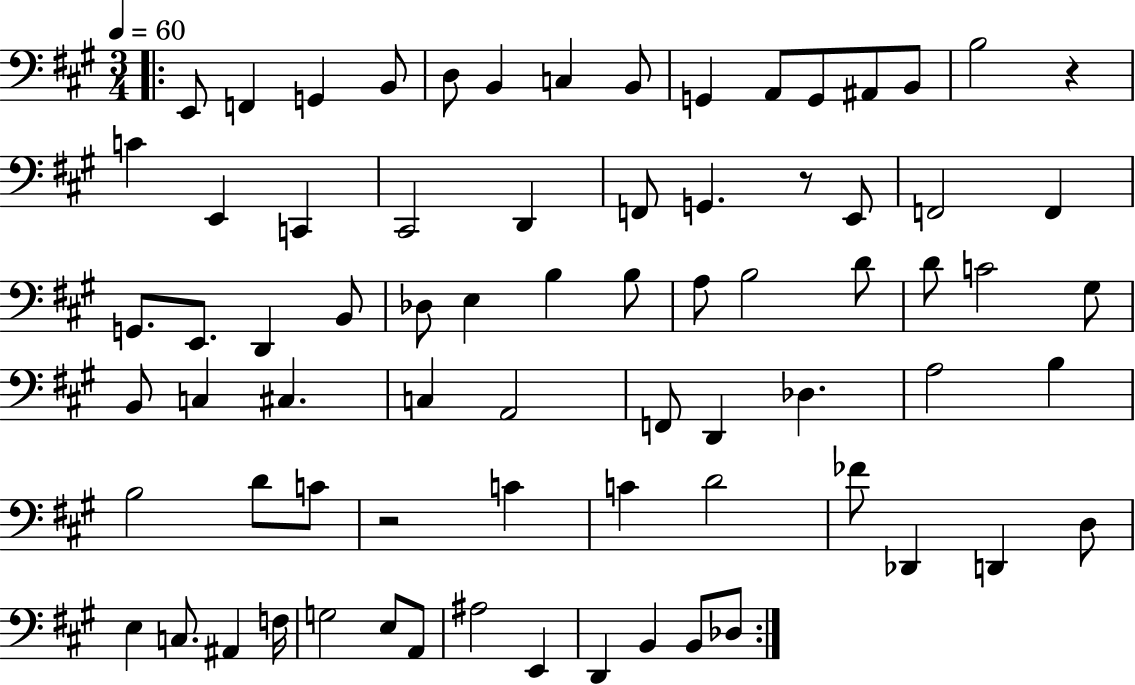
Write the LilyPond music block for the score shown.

{
  \clef bass
  \numericTimeSignature
  \time 3/4
  \key a \major
  \tempo 4 = 60
  \repeat volta 2 { \bar ".|:" e,8 f,4 g,4 b,8 | d8 b,4 c4 b,8 | g,4 a,8 g,8 ais,8 b,8 | b2 r4 | \break c'4 e,4 c,4 | cis,2 d,4 | f,8 g,4. r8 e,8 | f,2 f,4 | \break g,8. e,8. d,4 b,8 | des8 e4 b4 b8 | a8 b2 d'8 | d'8 c'2 gis8 | \break b,8 c4 cis4. | c4 a,2 | f,8 d,4 des4. | a2 b4 | \break b2 d'8 c'8 | r2 c'4 | c'4 d'2 | fes'8 des,4 d,4 d8 | \break e4 c8. ais,4 f16 | g2 e8 a,8 | ais2 e,4 | d,4 b,4 b,8 des8 | \break }
}